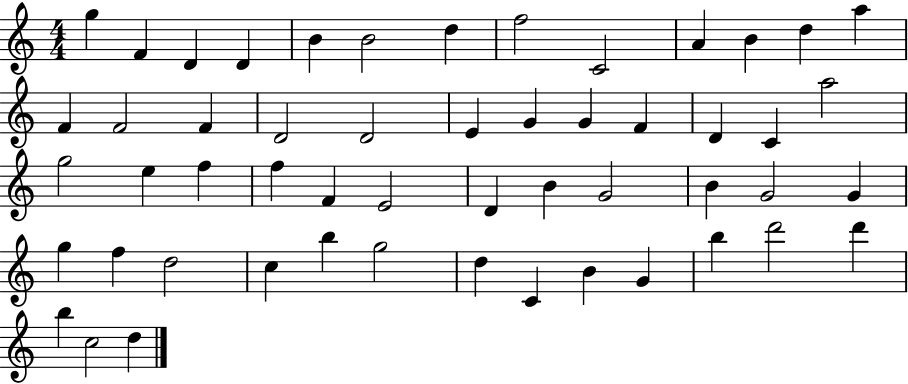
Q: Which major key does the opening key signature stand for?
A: C major